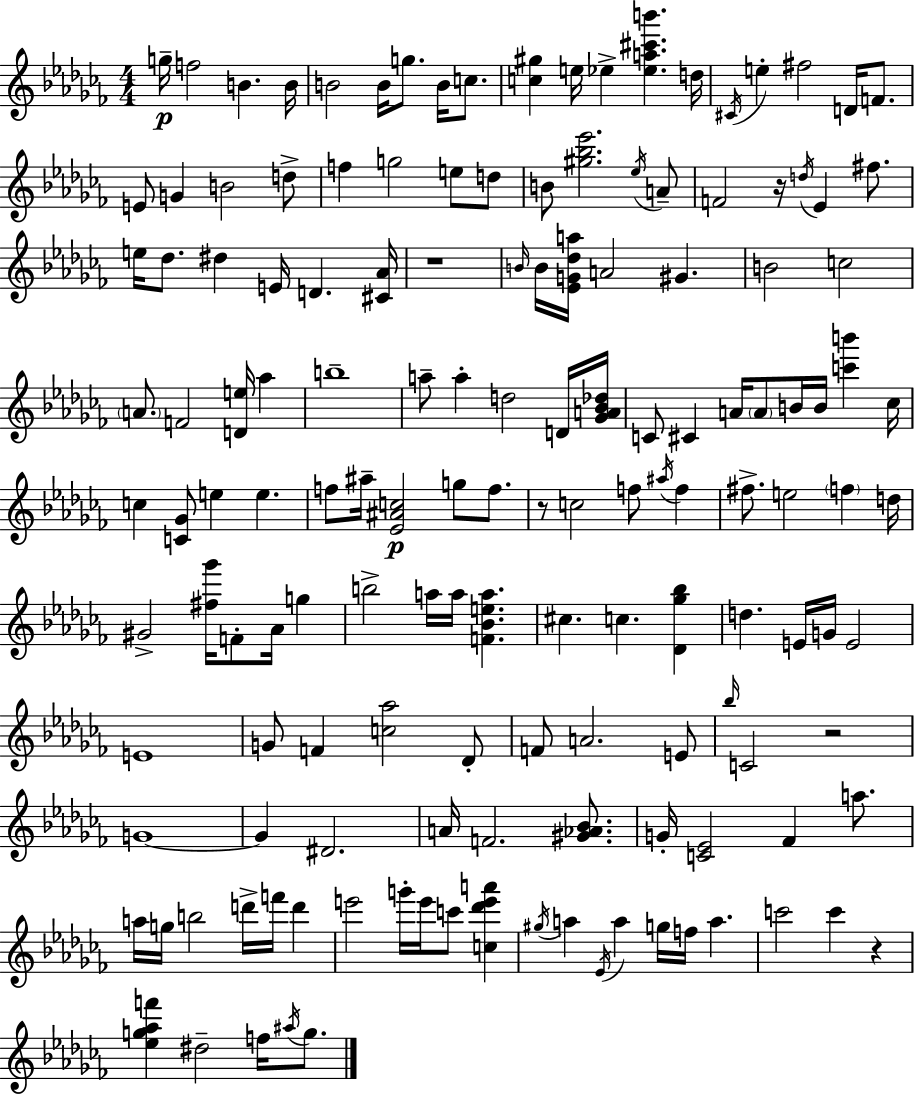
{
  \clef treble
  \numericTimeSignature
  \time 4/4
  \key aes \minor
  g''16--\p f''2 b'4. b'16 | b'2 b'16 g''8. b'16 c''8. | <c'' gis''>4 e''16 ees''4-> <ees'' a'' cis''' b'''>4. d''16 | \acciaccatura { cis'16 } e''4-. fis''2 d'16 f'8. | \break e'8 g'4 b'2 d''8-> | f''4 g''2 e''8 d''8 | b'8 <gis'' bes'' ees'''>2. \acciaccatura { ees''16 } a'8-- | f'2 r16 \acciaccatura { d''16 } ees'4 fis''8. | \break e''16 des''8. dis''4 e'16 d'4. <cis' aes'>16 | r1 | \grace { b'16 } b'16 <ees' g' des'' a''>16 a'2 gis'4. | b'2 c''2 | \break \parenthesize a'8. f'2 <d' e''>16 aes''4 | b''1-- | a''8-- a''4-. d''2 d'16 <ges' a' bes' des''>16 | c'8 cis'4 a'16 \parenthesize a'8 b'16 b'16 <c''' b'''>4 ces''16 | \break c''4 <c' ges'>8 e''4 e''4. | f''8 ais''16-- <ees' ais' c''>2\p g''8 f''8. | r8 c''2 f''8 \acciaccatura { ais''16 } f''4 | fis''8.-> e''2 \parenthesize f''4 d''16 | \break gis'2-> <fis'' ges'''>16 f'8-. aes'16 g''4 | b''2-> a''16 a''16 <f' bes' e'' a''>4. | cis''4. c''4. <des' ges'' bes''>4 | d''4. e'16 g'16 e'2 | \break e'1 | g'8 f'4 <c'' aes''>2 des'8-. | f'8 a'2. e'8 | \grace { bes''16 } c'2 r2 | \break g'1~ | g'4 dis'2. | a'16 f'2. <gis' aes' bes'>8. | g'16-. <c' ees'>2 fes'4 a''8. | \break a''16 g''16 b''2 d'''16-> f'''16 d'''4 | e'''2 g'''16-. e'''16 c'''8 <c'' des''' e''' a'''>4 | \acciaccatura { gis''16 } a''4 \acciaccatura { ees'16 } a''4 g''16 f''16 a''4. | c'''2 c'''4 r4 | \break <ees'' g'' aes'' f'''>4 dis''2-- f''16 \acciaccatura { ais''16 } g''8. | \bar "|."
}